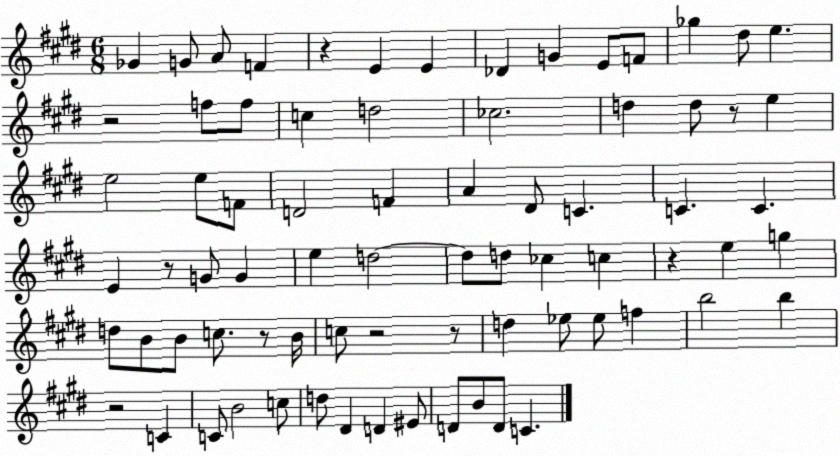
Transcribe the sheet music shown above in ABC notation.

X:1
T:
M:6/8
L:1/8
K:E
_G2 =G A =F2 | z2 E2 E2 | _D2 =G2 E =F | _g2 d e3 |
z4 =f =f | =c2 =d4 | _c6 | =d2 =d z e2 |
e4 e =F | =D4 =F2 | A2 D =C3 | =C3 =C3 |
E2 z =G =G2 | e2 =d4- | =d =d _c2 =c2 | z2 e2 =g2 |
=d B B =c3/2 z B/2 | =c z4 z | =d2 _e _e =f2 | b4 b2 |
z4 =C2 | =C B4 =c | =d ^D2 =D2 ^E | =D B =D =C3 |]